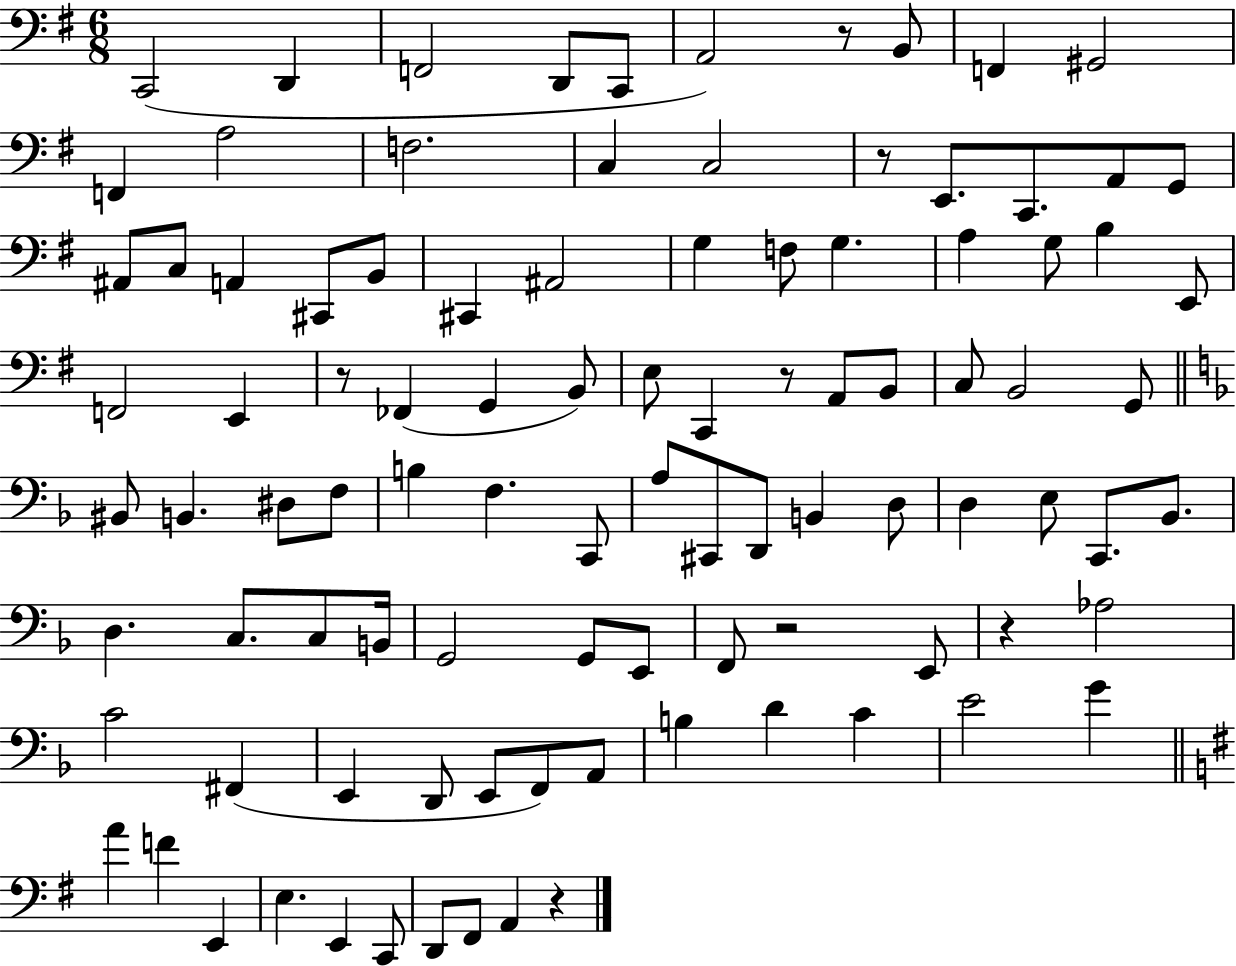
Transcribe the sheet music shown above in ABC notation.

X:1
T:
M:6/8
L:1/8
K:G clef=bass
(C,,4 D,,2 | =F,,4 D,, C,, | A,,4) z B,, | =F,,2 ^G,,4 |
=F,,2 A,4 | =F,6 | C,2 C,4 | z E,,3/2 C,,3/2 A,, G,, |
^A,, C, =A,,2 ^C,, B,, | ^C,,2 ^A,,4 | G,2 =F, G,3 | A,2 G, B,2 E,, |
=F,,4 E,,2 | z (_F,,2 G,,2 B,,) | E, C,,2 z A,, B,, | C, B,,4 G,, ||
K:F clef=bass
^B,, =B,,3 ^D, F, | =B,2 F,3 C,, | A, ^C,, D,, =B,,2 D, | D,2 E, C,,3/2 B,,3/2 |
D,3 C,3/2 C, =B,,/2 | G,,4 G,, E,, | F,, z4 E,, | z2 _A,4 |
C4 (^F,,2 | E,,2 D,, E,, F,,) A,, | =B,2 D2 C2 | E4 G2 ||
K:Em clef=bass
A2 =F2 E,,2 | E,3 E,,2 C,, | D,, F,, A,,2 z2 |]